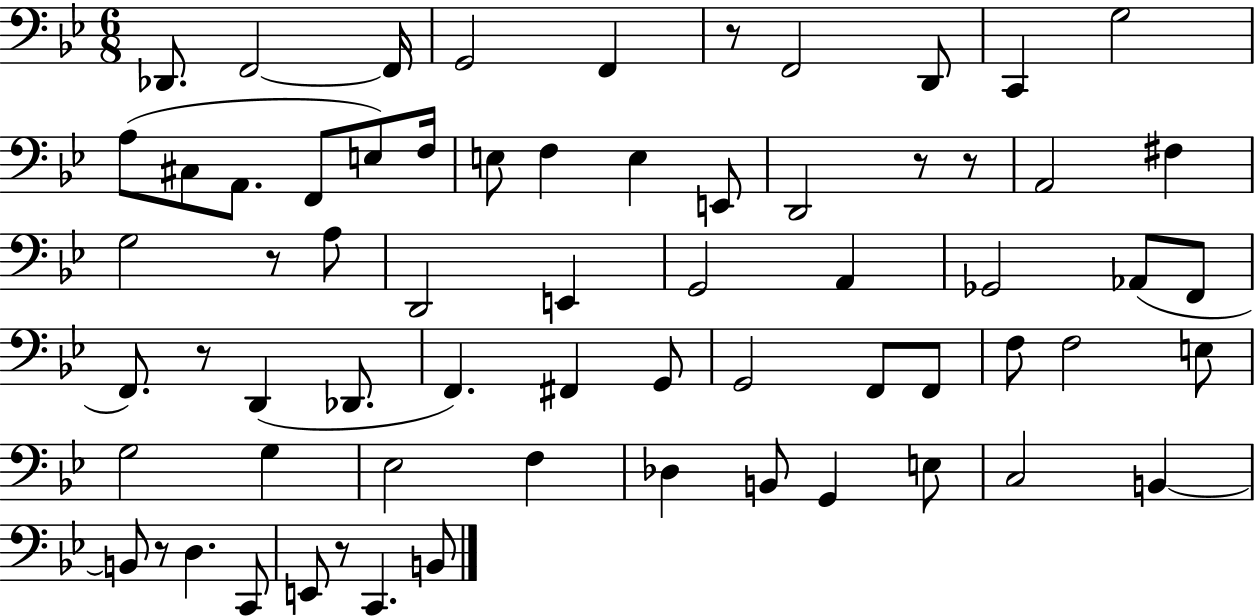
X:1
T:
M:6/8
L:1/8
K:Bb clef=bass
_D,,3/2 F,,4- F,,/2 | G,,4 F,,2 | z F,,4 D,, | C,,2 G,4 |
(A, ^C, A,,3/2 F,, =E,) F,/2 | =E, F,2 =E,2 =E,, | D,,4 z z | A,,4 ^F,2 |
G,4 z A, | D,,4 =E,,2 | G,,4 A,,2 | _G,,4 (_A,, F,, |
F,,3/2) z (D,,2 _D,,3/2 | F,,3) ^F,,2 G,, | G,,4 F,, F,, | F, F,4 =E, |
G,4 G,2 | E,4 F,2 | _D,2 =B,, G,,2 =E, | C,4 =B,,2- |
=B,, z D,3 C,, | =E,, z C,,3 =B,, |]